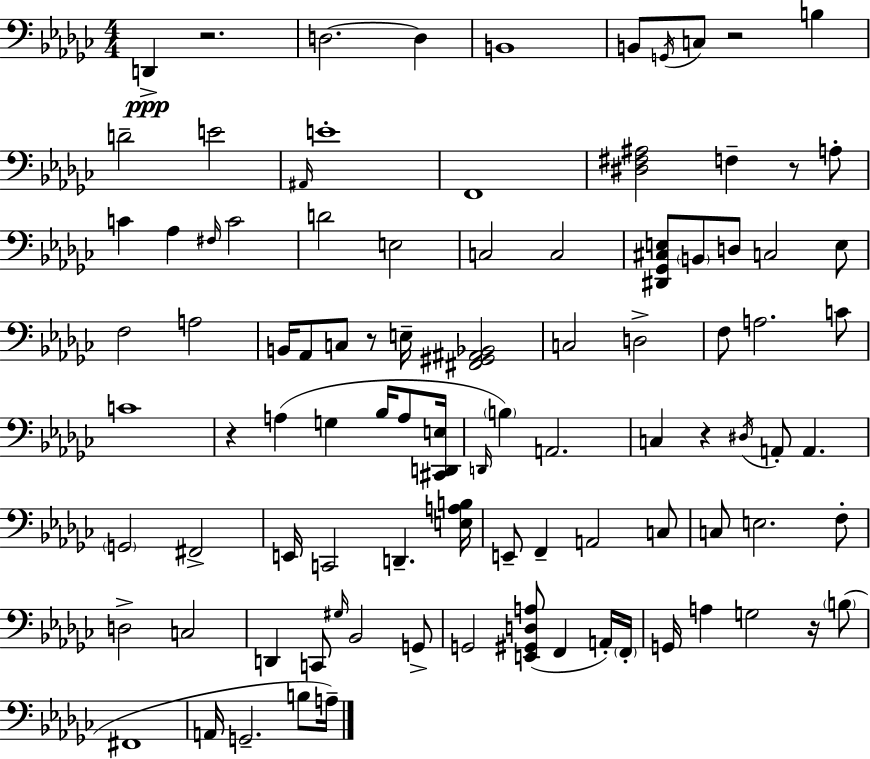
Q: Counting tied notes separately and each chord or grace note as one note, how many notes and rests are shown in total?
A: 95